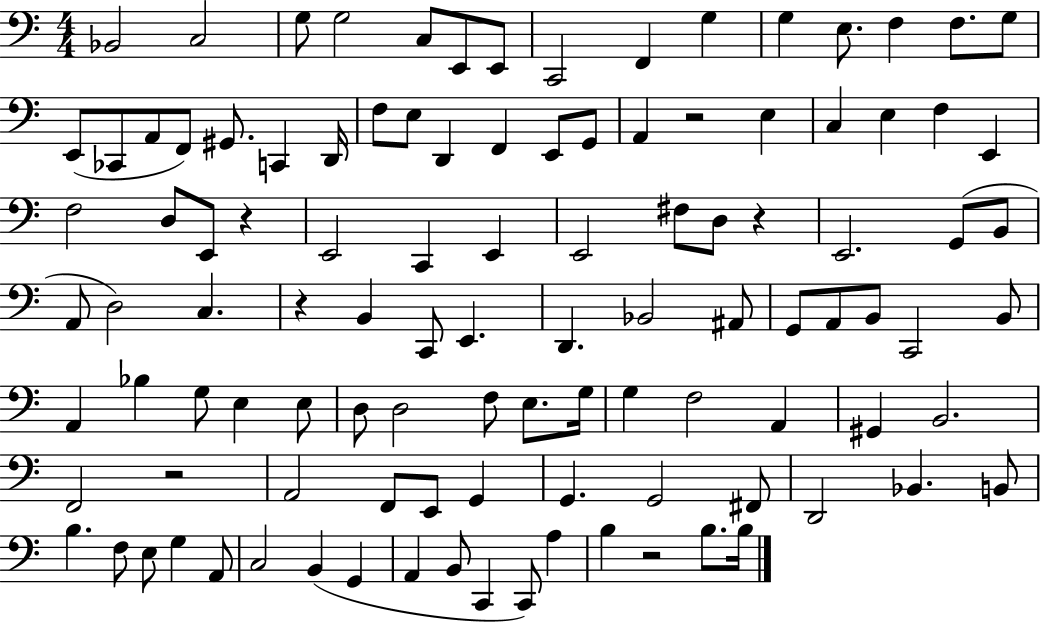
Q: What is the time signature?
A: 4/4